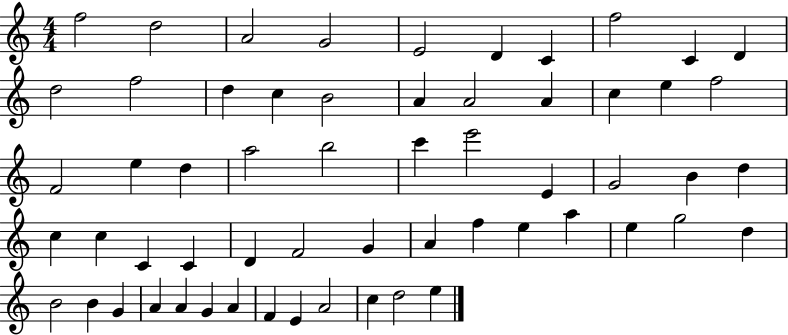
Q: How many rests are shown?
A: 0